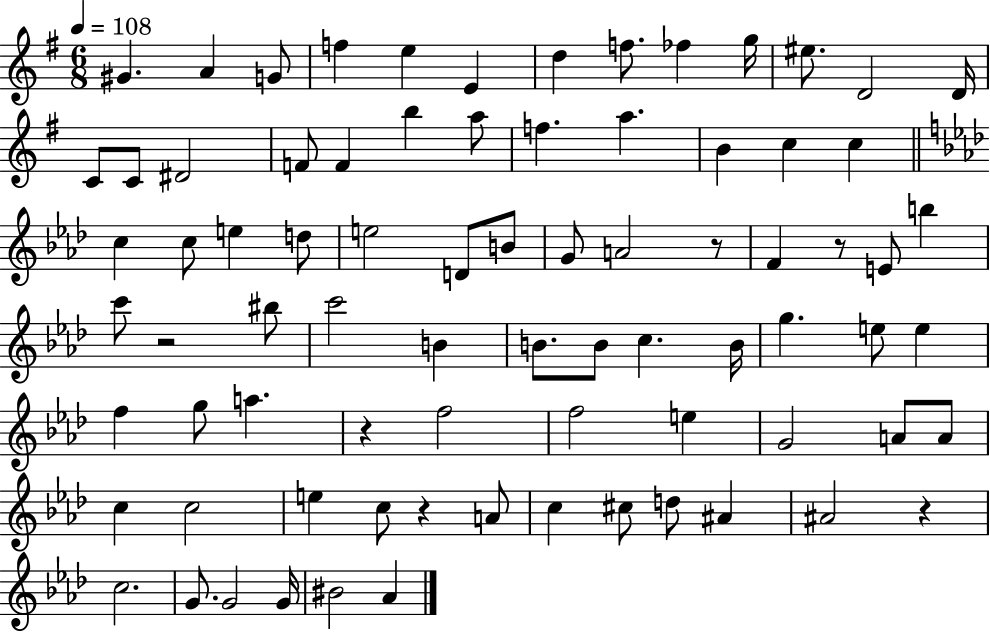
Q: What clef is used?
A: treble